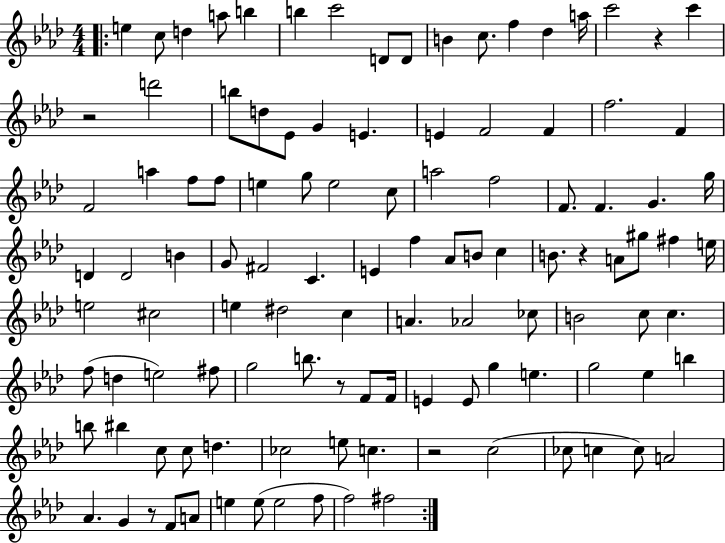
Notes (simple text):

E5/q C5/e D5/q A5/e B5/q B5/q C6/h D4/e D4/e B4/q C5/e. F5/q Db5/q A5/s C6/h R/q C6/q R/h D6/h B5/e D5/e Eb4/e G4/q E4/q. E4/q F4/h F4/q F5/h. F4/q F4/h A5/q F5/e F5/e E5/q G5/e E5/h C5/e A5/h F5/h F4/e. F4/q. G4/q. G5/s D4/q D4/h B4/q G4/e F#4/h C4/q. E4/q F5/q Ab4/e B4/e C5/q B4/e. R/q A4/e G#5/e F#5/q E5/s E5/h C#5/h E5/q D#5/h C5/q A4/q. Ab4/h Cb5/e B4/h C5/e C5/q. F5/e D5/q E5/h F#5/e G5/h B5/e. R/e F4/e F4/s E4/q E4/e G5/q E5/q. G5/h Eb5/q B5/q B5/e B#5/q C5/e C5/e D5/q. Cb5/h E5/e C5/q. R/h C5/h Cb5/e C5/q C5/e A4/h Ab4/q. G4/q R/e F4/e A4/e E5/q E5/e E5/h F5/e F5/h F#5/h